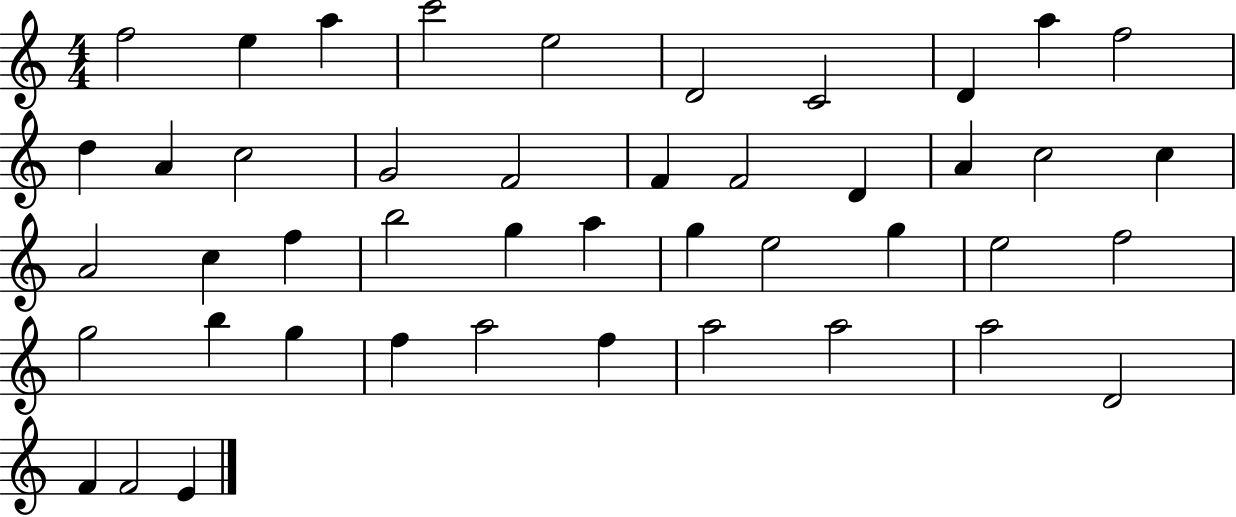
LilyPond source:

{
  \clef treble
  \numericTimeSignature
  \time 4/4
  \key c \major
  f''2 e''4 a''4 | c'''2 e''2 | d'2 c'2 | d'4 a''4 f''2 | \break d''4 a'4 c''2 | g'2 f'2 | f'4 f'2 d'4 | a'4 c''2 c''4 | \break a'2 c''4 f''4 | b''2 g''4 a''4 | g''4 e''2 g''4 | e''2 f''2 | \break g''2 b''4 g''4 | f''4 a''2 f''4 | a''2 a''2 | a''2 d'2 | \break f'4 f'2 e'4 | \bar "|."
}